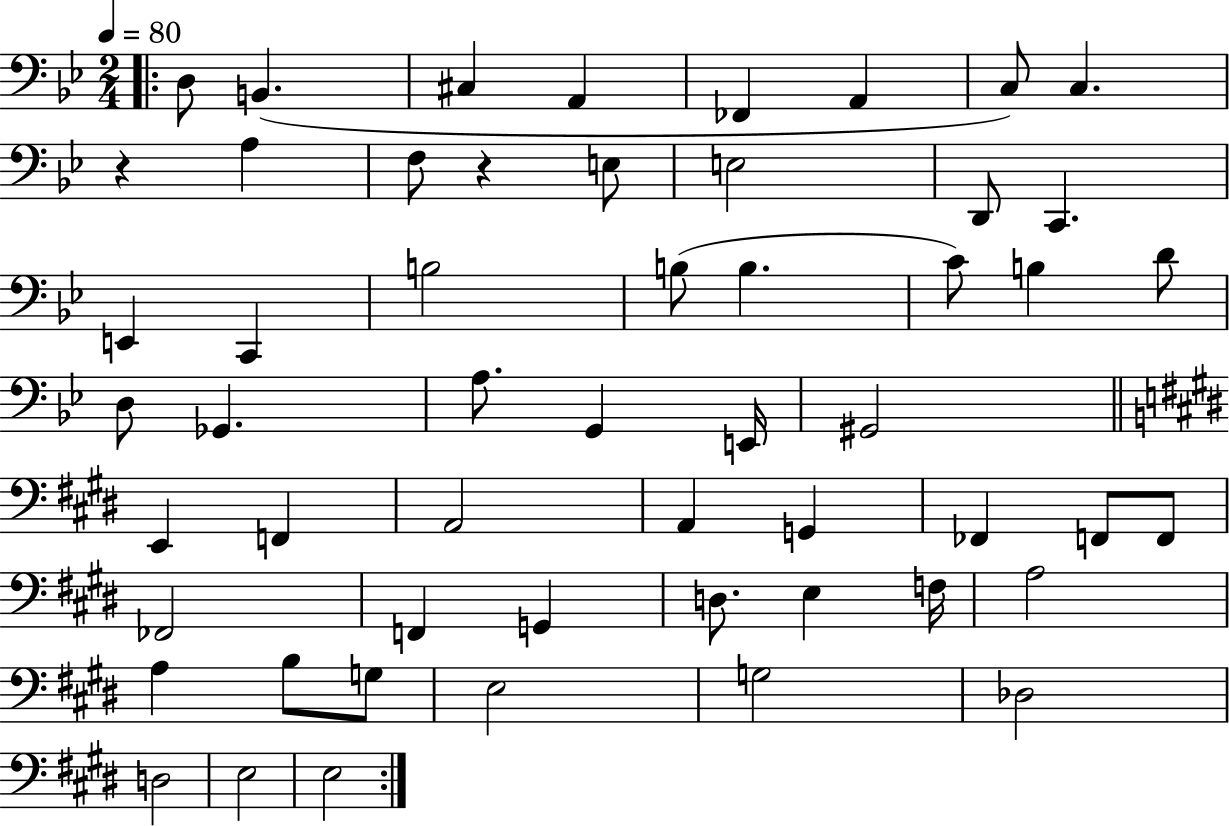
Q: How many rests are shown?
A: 2